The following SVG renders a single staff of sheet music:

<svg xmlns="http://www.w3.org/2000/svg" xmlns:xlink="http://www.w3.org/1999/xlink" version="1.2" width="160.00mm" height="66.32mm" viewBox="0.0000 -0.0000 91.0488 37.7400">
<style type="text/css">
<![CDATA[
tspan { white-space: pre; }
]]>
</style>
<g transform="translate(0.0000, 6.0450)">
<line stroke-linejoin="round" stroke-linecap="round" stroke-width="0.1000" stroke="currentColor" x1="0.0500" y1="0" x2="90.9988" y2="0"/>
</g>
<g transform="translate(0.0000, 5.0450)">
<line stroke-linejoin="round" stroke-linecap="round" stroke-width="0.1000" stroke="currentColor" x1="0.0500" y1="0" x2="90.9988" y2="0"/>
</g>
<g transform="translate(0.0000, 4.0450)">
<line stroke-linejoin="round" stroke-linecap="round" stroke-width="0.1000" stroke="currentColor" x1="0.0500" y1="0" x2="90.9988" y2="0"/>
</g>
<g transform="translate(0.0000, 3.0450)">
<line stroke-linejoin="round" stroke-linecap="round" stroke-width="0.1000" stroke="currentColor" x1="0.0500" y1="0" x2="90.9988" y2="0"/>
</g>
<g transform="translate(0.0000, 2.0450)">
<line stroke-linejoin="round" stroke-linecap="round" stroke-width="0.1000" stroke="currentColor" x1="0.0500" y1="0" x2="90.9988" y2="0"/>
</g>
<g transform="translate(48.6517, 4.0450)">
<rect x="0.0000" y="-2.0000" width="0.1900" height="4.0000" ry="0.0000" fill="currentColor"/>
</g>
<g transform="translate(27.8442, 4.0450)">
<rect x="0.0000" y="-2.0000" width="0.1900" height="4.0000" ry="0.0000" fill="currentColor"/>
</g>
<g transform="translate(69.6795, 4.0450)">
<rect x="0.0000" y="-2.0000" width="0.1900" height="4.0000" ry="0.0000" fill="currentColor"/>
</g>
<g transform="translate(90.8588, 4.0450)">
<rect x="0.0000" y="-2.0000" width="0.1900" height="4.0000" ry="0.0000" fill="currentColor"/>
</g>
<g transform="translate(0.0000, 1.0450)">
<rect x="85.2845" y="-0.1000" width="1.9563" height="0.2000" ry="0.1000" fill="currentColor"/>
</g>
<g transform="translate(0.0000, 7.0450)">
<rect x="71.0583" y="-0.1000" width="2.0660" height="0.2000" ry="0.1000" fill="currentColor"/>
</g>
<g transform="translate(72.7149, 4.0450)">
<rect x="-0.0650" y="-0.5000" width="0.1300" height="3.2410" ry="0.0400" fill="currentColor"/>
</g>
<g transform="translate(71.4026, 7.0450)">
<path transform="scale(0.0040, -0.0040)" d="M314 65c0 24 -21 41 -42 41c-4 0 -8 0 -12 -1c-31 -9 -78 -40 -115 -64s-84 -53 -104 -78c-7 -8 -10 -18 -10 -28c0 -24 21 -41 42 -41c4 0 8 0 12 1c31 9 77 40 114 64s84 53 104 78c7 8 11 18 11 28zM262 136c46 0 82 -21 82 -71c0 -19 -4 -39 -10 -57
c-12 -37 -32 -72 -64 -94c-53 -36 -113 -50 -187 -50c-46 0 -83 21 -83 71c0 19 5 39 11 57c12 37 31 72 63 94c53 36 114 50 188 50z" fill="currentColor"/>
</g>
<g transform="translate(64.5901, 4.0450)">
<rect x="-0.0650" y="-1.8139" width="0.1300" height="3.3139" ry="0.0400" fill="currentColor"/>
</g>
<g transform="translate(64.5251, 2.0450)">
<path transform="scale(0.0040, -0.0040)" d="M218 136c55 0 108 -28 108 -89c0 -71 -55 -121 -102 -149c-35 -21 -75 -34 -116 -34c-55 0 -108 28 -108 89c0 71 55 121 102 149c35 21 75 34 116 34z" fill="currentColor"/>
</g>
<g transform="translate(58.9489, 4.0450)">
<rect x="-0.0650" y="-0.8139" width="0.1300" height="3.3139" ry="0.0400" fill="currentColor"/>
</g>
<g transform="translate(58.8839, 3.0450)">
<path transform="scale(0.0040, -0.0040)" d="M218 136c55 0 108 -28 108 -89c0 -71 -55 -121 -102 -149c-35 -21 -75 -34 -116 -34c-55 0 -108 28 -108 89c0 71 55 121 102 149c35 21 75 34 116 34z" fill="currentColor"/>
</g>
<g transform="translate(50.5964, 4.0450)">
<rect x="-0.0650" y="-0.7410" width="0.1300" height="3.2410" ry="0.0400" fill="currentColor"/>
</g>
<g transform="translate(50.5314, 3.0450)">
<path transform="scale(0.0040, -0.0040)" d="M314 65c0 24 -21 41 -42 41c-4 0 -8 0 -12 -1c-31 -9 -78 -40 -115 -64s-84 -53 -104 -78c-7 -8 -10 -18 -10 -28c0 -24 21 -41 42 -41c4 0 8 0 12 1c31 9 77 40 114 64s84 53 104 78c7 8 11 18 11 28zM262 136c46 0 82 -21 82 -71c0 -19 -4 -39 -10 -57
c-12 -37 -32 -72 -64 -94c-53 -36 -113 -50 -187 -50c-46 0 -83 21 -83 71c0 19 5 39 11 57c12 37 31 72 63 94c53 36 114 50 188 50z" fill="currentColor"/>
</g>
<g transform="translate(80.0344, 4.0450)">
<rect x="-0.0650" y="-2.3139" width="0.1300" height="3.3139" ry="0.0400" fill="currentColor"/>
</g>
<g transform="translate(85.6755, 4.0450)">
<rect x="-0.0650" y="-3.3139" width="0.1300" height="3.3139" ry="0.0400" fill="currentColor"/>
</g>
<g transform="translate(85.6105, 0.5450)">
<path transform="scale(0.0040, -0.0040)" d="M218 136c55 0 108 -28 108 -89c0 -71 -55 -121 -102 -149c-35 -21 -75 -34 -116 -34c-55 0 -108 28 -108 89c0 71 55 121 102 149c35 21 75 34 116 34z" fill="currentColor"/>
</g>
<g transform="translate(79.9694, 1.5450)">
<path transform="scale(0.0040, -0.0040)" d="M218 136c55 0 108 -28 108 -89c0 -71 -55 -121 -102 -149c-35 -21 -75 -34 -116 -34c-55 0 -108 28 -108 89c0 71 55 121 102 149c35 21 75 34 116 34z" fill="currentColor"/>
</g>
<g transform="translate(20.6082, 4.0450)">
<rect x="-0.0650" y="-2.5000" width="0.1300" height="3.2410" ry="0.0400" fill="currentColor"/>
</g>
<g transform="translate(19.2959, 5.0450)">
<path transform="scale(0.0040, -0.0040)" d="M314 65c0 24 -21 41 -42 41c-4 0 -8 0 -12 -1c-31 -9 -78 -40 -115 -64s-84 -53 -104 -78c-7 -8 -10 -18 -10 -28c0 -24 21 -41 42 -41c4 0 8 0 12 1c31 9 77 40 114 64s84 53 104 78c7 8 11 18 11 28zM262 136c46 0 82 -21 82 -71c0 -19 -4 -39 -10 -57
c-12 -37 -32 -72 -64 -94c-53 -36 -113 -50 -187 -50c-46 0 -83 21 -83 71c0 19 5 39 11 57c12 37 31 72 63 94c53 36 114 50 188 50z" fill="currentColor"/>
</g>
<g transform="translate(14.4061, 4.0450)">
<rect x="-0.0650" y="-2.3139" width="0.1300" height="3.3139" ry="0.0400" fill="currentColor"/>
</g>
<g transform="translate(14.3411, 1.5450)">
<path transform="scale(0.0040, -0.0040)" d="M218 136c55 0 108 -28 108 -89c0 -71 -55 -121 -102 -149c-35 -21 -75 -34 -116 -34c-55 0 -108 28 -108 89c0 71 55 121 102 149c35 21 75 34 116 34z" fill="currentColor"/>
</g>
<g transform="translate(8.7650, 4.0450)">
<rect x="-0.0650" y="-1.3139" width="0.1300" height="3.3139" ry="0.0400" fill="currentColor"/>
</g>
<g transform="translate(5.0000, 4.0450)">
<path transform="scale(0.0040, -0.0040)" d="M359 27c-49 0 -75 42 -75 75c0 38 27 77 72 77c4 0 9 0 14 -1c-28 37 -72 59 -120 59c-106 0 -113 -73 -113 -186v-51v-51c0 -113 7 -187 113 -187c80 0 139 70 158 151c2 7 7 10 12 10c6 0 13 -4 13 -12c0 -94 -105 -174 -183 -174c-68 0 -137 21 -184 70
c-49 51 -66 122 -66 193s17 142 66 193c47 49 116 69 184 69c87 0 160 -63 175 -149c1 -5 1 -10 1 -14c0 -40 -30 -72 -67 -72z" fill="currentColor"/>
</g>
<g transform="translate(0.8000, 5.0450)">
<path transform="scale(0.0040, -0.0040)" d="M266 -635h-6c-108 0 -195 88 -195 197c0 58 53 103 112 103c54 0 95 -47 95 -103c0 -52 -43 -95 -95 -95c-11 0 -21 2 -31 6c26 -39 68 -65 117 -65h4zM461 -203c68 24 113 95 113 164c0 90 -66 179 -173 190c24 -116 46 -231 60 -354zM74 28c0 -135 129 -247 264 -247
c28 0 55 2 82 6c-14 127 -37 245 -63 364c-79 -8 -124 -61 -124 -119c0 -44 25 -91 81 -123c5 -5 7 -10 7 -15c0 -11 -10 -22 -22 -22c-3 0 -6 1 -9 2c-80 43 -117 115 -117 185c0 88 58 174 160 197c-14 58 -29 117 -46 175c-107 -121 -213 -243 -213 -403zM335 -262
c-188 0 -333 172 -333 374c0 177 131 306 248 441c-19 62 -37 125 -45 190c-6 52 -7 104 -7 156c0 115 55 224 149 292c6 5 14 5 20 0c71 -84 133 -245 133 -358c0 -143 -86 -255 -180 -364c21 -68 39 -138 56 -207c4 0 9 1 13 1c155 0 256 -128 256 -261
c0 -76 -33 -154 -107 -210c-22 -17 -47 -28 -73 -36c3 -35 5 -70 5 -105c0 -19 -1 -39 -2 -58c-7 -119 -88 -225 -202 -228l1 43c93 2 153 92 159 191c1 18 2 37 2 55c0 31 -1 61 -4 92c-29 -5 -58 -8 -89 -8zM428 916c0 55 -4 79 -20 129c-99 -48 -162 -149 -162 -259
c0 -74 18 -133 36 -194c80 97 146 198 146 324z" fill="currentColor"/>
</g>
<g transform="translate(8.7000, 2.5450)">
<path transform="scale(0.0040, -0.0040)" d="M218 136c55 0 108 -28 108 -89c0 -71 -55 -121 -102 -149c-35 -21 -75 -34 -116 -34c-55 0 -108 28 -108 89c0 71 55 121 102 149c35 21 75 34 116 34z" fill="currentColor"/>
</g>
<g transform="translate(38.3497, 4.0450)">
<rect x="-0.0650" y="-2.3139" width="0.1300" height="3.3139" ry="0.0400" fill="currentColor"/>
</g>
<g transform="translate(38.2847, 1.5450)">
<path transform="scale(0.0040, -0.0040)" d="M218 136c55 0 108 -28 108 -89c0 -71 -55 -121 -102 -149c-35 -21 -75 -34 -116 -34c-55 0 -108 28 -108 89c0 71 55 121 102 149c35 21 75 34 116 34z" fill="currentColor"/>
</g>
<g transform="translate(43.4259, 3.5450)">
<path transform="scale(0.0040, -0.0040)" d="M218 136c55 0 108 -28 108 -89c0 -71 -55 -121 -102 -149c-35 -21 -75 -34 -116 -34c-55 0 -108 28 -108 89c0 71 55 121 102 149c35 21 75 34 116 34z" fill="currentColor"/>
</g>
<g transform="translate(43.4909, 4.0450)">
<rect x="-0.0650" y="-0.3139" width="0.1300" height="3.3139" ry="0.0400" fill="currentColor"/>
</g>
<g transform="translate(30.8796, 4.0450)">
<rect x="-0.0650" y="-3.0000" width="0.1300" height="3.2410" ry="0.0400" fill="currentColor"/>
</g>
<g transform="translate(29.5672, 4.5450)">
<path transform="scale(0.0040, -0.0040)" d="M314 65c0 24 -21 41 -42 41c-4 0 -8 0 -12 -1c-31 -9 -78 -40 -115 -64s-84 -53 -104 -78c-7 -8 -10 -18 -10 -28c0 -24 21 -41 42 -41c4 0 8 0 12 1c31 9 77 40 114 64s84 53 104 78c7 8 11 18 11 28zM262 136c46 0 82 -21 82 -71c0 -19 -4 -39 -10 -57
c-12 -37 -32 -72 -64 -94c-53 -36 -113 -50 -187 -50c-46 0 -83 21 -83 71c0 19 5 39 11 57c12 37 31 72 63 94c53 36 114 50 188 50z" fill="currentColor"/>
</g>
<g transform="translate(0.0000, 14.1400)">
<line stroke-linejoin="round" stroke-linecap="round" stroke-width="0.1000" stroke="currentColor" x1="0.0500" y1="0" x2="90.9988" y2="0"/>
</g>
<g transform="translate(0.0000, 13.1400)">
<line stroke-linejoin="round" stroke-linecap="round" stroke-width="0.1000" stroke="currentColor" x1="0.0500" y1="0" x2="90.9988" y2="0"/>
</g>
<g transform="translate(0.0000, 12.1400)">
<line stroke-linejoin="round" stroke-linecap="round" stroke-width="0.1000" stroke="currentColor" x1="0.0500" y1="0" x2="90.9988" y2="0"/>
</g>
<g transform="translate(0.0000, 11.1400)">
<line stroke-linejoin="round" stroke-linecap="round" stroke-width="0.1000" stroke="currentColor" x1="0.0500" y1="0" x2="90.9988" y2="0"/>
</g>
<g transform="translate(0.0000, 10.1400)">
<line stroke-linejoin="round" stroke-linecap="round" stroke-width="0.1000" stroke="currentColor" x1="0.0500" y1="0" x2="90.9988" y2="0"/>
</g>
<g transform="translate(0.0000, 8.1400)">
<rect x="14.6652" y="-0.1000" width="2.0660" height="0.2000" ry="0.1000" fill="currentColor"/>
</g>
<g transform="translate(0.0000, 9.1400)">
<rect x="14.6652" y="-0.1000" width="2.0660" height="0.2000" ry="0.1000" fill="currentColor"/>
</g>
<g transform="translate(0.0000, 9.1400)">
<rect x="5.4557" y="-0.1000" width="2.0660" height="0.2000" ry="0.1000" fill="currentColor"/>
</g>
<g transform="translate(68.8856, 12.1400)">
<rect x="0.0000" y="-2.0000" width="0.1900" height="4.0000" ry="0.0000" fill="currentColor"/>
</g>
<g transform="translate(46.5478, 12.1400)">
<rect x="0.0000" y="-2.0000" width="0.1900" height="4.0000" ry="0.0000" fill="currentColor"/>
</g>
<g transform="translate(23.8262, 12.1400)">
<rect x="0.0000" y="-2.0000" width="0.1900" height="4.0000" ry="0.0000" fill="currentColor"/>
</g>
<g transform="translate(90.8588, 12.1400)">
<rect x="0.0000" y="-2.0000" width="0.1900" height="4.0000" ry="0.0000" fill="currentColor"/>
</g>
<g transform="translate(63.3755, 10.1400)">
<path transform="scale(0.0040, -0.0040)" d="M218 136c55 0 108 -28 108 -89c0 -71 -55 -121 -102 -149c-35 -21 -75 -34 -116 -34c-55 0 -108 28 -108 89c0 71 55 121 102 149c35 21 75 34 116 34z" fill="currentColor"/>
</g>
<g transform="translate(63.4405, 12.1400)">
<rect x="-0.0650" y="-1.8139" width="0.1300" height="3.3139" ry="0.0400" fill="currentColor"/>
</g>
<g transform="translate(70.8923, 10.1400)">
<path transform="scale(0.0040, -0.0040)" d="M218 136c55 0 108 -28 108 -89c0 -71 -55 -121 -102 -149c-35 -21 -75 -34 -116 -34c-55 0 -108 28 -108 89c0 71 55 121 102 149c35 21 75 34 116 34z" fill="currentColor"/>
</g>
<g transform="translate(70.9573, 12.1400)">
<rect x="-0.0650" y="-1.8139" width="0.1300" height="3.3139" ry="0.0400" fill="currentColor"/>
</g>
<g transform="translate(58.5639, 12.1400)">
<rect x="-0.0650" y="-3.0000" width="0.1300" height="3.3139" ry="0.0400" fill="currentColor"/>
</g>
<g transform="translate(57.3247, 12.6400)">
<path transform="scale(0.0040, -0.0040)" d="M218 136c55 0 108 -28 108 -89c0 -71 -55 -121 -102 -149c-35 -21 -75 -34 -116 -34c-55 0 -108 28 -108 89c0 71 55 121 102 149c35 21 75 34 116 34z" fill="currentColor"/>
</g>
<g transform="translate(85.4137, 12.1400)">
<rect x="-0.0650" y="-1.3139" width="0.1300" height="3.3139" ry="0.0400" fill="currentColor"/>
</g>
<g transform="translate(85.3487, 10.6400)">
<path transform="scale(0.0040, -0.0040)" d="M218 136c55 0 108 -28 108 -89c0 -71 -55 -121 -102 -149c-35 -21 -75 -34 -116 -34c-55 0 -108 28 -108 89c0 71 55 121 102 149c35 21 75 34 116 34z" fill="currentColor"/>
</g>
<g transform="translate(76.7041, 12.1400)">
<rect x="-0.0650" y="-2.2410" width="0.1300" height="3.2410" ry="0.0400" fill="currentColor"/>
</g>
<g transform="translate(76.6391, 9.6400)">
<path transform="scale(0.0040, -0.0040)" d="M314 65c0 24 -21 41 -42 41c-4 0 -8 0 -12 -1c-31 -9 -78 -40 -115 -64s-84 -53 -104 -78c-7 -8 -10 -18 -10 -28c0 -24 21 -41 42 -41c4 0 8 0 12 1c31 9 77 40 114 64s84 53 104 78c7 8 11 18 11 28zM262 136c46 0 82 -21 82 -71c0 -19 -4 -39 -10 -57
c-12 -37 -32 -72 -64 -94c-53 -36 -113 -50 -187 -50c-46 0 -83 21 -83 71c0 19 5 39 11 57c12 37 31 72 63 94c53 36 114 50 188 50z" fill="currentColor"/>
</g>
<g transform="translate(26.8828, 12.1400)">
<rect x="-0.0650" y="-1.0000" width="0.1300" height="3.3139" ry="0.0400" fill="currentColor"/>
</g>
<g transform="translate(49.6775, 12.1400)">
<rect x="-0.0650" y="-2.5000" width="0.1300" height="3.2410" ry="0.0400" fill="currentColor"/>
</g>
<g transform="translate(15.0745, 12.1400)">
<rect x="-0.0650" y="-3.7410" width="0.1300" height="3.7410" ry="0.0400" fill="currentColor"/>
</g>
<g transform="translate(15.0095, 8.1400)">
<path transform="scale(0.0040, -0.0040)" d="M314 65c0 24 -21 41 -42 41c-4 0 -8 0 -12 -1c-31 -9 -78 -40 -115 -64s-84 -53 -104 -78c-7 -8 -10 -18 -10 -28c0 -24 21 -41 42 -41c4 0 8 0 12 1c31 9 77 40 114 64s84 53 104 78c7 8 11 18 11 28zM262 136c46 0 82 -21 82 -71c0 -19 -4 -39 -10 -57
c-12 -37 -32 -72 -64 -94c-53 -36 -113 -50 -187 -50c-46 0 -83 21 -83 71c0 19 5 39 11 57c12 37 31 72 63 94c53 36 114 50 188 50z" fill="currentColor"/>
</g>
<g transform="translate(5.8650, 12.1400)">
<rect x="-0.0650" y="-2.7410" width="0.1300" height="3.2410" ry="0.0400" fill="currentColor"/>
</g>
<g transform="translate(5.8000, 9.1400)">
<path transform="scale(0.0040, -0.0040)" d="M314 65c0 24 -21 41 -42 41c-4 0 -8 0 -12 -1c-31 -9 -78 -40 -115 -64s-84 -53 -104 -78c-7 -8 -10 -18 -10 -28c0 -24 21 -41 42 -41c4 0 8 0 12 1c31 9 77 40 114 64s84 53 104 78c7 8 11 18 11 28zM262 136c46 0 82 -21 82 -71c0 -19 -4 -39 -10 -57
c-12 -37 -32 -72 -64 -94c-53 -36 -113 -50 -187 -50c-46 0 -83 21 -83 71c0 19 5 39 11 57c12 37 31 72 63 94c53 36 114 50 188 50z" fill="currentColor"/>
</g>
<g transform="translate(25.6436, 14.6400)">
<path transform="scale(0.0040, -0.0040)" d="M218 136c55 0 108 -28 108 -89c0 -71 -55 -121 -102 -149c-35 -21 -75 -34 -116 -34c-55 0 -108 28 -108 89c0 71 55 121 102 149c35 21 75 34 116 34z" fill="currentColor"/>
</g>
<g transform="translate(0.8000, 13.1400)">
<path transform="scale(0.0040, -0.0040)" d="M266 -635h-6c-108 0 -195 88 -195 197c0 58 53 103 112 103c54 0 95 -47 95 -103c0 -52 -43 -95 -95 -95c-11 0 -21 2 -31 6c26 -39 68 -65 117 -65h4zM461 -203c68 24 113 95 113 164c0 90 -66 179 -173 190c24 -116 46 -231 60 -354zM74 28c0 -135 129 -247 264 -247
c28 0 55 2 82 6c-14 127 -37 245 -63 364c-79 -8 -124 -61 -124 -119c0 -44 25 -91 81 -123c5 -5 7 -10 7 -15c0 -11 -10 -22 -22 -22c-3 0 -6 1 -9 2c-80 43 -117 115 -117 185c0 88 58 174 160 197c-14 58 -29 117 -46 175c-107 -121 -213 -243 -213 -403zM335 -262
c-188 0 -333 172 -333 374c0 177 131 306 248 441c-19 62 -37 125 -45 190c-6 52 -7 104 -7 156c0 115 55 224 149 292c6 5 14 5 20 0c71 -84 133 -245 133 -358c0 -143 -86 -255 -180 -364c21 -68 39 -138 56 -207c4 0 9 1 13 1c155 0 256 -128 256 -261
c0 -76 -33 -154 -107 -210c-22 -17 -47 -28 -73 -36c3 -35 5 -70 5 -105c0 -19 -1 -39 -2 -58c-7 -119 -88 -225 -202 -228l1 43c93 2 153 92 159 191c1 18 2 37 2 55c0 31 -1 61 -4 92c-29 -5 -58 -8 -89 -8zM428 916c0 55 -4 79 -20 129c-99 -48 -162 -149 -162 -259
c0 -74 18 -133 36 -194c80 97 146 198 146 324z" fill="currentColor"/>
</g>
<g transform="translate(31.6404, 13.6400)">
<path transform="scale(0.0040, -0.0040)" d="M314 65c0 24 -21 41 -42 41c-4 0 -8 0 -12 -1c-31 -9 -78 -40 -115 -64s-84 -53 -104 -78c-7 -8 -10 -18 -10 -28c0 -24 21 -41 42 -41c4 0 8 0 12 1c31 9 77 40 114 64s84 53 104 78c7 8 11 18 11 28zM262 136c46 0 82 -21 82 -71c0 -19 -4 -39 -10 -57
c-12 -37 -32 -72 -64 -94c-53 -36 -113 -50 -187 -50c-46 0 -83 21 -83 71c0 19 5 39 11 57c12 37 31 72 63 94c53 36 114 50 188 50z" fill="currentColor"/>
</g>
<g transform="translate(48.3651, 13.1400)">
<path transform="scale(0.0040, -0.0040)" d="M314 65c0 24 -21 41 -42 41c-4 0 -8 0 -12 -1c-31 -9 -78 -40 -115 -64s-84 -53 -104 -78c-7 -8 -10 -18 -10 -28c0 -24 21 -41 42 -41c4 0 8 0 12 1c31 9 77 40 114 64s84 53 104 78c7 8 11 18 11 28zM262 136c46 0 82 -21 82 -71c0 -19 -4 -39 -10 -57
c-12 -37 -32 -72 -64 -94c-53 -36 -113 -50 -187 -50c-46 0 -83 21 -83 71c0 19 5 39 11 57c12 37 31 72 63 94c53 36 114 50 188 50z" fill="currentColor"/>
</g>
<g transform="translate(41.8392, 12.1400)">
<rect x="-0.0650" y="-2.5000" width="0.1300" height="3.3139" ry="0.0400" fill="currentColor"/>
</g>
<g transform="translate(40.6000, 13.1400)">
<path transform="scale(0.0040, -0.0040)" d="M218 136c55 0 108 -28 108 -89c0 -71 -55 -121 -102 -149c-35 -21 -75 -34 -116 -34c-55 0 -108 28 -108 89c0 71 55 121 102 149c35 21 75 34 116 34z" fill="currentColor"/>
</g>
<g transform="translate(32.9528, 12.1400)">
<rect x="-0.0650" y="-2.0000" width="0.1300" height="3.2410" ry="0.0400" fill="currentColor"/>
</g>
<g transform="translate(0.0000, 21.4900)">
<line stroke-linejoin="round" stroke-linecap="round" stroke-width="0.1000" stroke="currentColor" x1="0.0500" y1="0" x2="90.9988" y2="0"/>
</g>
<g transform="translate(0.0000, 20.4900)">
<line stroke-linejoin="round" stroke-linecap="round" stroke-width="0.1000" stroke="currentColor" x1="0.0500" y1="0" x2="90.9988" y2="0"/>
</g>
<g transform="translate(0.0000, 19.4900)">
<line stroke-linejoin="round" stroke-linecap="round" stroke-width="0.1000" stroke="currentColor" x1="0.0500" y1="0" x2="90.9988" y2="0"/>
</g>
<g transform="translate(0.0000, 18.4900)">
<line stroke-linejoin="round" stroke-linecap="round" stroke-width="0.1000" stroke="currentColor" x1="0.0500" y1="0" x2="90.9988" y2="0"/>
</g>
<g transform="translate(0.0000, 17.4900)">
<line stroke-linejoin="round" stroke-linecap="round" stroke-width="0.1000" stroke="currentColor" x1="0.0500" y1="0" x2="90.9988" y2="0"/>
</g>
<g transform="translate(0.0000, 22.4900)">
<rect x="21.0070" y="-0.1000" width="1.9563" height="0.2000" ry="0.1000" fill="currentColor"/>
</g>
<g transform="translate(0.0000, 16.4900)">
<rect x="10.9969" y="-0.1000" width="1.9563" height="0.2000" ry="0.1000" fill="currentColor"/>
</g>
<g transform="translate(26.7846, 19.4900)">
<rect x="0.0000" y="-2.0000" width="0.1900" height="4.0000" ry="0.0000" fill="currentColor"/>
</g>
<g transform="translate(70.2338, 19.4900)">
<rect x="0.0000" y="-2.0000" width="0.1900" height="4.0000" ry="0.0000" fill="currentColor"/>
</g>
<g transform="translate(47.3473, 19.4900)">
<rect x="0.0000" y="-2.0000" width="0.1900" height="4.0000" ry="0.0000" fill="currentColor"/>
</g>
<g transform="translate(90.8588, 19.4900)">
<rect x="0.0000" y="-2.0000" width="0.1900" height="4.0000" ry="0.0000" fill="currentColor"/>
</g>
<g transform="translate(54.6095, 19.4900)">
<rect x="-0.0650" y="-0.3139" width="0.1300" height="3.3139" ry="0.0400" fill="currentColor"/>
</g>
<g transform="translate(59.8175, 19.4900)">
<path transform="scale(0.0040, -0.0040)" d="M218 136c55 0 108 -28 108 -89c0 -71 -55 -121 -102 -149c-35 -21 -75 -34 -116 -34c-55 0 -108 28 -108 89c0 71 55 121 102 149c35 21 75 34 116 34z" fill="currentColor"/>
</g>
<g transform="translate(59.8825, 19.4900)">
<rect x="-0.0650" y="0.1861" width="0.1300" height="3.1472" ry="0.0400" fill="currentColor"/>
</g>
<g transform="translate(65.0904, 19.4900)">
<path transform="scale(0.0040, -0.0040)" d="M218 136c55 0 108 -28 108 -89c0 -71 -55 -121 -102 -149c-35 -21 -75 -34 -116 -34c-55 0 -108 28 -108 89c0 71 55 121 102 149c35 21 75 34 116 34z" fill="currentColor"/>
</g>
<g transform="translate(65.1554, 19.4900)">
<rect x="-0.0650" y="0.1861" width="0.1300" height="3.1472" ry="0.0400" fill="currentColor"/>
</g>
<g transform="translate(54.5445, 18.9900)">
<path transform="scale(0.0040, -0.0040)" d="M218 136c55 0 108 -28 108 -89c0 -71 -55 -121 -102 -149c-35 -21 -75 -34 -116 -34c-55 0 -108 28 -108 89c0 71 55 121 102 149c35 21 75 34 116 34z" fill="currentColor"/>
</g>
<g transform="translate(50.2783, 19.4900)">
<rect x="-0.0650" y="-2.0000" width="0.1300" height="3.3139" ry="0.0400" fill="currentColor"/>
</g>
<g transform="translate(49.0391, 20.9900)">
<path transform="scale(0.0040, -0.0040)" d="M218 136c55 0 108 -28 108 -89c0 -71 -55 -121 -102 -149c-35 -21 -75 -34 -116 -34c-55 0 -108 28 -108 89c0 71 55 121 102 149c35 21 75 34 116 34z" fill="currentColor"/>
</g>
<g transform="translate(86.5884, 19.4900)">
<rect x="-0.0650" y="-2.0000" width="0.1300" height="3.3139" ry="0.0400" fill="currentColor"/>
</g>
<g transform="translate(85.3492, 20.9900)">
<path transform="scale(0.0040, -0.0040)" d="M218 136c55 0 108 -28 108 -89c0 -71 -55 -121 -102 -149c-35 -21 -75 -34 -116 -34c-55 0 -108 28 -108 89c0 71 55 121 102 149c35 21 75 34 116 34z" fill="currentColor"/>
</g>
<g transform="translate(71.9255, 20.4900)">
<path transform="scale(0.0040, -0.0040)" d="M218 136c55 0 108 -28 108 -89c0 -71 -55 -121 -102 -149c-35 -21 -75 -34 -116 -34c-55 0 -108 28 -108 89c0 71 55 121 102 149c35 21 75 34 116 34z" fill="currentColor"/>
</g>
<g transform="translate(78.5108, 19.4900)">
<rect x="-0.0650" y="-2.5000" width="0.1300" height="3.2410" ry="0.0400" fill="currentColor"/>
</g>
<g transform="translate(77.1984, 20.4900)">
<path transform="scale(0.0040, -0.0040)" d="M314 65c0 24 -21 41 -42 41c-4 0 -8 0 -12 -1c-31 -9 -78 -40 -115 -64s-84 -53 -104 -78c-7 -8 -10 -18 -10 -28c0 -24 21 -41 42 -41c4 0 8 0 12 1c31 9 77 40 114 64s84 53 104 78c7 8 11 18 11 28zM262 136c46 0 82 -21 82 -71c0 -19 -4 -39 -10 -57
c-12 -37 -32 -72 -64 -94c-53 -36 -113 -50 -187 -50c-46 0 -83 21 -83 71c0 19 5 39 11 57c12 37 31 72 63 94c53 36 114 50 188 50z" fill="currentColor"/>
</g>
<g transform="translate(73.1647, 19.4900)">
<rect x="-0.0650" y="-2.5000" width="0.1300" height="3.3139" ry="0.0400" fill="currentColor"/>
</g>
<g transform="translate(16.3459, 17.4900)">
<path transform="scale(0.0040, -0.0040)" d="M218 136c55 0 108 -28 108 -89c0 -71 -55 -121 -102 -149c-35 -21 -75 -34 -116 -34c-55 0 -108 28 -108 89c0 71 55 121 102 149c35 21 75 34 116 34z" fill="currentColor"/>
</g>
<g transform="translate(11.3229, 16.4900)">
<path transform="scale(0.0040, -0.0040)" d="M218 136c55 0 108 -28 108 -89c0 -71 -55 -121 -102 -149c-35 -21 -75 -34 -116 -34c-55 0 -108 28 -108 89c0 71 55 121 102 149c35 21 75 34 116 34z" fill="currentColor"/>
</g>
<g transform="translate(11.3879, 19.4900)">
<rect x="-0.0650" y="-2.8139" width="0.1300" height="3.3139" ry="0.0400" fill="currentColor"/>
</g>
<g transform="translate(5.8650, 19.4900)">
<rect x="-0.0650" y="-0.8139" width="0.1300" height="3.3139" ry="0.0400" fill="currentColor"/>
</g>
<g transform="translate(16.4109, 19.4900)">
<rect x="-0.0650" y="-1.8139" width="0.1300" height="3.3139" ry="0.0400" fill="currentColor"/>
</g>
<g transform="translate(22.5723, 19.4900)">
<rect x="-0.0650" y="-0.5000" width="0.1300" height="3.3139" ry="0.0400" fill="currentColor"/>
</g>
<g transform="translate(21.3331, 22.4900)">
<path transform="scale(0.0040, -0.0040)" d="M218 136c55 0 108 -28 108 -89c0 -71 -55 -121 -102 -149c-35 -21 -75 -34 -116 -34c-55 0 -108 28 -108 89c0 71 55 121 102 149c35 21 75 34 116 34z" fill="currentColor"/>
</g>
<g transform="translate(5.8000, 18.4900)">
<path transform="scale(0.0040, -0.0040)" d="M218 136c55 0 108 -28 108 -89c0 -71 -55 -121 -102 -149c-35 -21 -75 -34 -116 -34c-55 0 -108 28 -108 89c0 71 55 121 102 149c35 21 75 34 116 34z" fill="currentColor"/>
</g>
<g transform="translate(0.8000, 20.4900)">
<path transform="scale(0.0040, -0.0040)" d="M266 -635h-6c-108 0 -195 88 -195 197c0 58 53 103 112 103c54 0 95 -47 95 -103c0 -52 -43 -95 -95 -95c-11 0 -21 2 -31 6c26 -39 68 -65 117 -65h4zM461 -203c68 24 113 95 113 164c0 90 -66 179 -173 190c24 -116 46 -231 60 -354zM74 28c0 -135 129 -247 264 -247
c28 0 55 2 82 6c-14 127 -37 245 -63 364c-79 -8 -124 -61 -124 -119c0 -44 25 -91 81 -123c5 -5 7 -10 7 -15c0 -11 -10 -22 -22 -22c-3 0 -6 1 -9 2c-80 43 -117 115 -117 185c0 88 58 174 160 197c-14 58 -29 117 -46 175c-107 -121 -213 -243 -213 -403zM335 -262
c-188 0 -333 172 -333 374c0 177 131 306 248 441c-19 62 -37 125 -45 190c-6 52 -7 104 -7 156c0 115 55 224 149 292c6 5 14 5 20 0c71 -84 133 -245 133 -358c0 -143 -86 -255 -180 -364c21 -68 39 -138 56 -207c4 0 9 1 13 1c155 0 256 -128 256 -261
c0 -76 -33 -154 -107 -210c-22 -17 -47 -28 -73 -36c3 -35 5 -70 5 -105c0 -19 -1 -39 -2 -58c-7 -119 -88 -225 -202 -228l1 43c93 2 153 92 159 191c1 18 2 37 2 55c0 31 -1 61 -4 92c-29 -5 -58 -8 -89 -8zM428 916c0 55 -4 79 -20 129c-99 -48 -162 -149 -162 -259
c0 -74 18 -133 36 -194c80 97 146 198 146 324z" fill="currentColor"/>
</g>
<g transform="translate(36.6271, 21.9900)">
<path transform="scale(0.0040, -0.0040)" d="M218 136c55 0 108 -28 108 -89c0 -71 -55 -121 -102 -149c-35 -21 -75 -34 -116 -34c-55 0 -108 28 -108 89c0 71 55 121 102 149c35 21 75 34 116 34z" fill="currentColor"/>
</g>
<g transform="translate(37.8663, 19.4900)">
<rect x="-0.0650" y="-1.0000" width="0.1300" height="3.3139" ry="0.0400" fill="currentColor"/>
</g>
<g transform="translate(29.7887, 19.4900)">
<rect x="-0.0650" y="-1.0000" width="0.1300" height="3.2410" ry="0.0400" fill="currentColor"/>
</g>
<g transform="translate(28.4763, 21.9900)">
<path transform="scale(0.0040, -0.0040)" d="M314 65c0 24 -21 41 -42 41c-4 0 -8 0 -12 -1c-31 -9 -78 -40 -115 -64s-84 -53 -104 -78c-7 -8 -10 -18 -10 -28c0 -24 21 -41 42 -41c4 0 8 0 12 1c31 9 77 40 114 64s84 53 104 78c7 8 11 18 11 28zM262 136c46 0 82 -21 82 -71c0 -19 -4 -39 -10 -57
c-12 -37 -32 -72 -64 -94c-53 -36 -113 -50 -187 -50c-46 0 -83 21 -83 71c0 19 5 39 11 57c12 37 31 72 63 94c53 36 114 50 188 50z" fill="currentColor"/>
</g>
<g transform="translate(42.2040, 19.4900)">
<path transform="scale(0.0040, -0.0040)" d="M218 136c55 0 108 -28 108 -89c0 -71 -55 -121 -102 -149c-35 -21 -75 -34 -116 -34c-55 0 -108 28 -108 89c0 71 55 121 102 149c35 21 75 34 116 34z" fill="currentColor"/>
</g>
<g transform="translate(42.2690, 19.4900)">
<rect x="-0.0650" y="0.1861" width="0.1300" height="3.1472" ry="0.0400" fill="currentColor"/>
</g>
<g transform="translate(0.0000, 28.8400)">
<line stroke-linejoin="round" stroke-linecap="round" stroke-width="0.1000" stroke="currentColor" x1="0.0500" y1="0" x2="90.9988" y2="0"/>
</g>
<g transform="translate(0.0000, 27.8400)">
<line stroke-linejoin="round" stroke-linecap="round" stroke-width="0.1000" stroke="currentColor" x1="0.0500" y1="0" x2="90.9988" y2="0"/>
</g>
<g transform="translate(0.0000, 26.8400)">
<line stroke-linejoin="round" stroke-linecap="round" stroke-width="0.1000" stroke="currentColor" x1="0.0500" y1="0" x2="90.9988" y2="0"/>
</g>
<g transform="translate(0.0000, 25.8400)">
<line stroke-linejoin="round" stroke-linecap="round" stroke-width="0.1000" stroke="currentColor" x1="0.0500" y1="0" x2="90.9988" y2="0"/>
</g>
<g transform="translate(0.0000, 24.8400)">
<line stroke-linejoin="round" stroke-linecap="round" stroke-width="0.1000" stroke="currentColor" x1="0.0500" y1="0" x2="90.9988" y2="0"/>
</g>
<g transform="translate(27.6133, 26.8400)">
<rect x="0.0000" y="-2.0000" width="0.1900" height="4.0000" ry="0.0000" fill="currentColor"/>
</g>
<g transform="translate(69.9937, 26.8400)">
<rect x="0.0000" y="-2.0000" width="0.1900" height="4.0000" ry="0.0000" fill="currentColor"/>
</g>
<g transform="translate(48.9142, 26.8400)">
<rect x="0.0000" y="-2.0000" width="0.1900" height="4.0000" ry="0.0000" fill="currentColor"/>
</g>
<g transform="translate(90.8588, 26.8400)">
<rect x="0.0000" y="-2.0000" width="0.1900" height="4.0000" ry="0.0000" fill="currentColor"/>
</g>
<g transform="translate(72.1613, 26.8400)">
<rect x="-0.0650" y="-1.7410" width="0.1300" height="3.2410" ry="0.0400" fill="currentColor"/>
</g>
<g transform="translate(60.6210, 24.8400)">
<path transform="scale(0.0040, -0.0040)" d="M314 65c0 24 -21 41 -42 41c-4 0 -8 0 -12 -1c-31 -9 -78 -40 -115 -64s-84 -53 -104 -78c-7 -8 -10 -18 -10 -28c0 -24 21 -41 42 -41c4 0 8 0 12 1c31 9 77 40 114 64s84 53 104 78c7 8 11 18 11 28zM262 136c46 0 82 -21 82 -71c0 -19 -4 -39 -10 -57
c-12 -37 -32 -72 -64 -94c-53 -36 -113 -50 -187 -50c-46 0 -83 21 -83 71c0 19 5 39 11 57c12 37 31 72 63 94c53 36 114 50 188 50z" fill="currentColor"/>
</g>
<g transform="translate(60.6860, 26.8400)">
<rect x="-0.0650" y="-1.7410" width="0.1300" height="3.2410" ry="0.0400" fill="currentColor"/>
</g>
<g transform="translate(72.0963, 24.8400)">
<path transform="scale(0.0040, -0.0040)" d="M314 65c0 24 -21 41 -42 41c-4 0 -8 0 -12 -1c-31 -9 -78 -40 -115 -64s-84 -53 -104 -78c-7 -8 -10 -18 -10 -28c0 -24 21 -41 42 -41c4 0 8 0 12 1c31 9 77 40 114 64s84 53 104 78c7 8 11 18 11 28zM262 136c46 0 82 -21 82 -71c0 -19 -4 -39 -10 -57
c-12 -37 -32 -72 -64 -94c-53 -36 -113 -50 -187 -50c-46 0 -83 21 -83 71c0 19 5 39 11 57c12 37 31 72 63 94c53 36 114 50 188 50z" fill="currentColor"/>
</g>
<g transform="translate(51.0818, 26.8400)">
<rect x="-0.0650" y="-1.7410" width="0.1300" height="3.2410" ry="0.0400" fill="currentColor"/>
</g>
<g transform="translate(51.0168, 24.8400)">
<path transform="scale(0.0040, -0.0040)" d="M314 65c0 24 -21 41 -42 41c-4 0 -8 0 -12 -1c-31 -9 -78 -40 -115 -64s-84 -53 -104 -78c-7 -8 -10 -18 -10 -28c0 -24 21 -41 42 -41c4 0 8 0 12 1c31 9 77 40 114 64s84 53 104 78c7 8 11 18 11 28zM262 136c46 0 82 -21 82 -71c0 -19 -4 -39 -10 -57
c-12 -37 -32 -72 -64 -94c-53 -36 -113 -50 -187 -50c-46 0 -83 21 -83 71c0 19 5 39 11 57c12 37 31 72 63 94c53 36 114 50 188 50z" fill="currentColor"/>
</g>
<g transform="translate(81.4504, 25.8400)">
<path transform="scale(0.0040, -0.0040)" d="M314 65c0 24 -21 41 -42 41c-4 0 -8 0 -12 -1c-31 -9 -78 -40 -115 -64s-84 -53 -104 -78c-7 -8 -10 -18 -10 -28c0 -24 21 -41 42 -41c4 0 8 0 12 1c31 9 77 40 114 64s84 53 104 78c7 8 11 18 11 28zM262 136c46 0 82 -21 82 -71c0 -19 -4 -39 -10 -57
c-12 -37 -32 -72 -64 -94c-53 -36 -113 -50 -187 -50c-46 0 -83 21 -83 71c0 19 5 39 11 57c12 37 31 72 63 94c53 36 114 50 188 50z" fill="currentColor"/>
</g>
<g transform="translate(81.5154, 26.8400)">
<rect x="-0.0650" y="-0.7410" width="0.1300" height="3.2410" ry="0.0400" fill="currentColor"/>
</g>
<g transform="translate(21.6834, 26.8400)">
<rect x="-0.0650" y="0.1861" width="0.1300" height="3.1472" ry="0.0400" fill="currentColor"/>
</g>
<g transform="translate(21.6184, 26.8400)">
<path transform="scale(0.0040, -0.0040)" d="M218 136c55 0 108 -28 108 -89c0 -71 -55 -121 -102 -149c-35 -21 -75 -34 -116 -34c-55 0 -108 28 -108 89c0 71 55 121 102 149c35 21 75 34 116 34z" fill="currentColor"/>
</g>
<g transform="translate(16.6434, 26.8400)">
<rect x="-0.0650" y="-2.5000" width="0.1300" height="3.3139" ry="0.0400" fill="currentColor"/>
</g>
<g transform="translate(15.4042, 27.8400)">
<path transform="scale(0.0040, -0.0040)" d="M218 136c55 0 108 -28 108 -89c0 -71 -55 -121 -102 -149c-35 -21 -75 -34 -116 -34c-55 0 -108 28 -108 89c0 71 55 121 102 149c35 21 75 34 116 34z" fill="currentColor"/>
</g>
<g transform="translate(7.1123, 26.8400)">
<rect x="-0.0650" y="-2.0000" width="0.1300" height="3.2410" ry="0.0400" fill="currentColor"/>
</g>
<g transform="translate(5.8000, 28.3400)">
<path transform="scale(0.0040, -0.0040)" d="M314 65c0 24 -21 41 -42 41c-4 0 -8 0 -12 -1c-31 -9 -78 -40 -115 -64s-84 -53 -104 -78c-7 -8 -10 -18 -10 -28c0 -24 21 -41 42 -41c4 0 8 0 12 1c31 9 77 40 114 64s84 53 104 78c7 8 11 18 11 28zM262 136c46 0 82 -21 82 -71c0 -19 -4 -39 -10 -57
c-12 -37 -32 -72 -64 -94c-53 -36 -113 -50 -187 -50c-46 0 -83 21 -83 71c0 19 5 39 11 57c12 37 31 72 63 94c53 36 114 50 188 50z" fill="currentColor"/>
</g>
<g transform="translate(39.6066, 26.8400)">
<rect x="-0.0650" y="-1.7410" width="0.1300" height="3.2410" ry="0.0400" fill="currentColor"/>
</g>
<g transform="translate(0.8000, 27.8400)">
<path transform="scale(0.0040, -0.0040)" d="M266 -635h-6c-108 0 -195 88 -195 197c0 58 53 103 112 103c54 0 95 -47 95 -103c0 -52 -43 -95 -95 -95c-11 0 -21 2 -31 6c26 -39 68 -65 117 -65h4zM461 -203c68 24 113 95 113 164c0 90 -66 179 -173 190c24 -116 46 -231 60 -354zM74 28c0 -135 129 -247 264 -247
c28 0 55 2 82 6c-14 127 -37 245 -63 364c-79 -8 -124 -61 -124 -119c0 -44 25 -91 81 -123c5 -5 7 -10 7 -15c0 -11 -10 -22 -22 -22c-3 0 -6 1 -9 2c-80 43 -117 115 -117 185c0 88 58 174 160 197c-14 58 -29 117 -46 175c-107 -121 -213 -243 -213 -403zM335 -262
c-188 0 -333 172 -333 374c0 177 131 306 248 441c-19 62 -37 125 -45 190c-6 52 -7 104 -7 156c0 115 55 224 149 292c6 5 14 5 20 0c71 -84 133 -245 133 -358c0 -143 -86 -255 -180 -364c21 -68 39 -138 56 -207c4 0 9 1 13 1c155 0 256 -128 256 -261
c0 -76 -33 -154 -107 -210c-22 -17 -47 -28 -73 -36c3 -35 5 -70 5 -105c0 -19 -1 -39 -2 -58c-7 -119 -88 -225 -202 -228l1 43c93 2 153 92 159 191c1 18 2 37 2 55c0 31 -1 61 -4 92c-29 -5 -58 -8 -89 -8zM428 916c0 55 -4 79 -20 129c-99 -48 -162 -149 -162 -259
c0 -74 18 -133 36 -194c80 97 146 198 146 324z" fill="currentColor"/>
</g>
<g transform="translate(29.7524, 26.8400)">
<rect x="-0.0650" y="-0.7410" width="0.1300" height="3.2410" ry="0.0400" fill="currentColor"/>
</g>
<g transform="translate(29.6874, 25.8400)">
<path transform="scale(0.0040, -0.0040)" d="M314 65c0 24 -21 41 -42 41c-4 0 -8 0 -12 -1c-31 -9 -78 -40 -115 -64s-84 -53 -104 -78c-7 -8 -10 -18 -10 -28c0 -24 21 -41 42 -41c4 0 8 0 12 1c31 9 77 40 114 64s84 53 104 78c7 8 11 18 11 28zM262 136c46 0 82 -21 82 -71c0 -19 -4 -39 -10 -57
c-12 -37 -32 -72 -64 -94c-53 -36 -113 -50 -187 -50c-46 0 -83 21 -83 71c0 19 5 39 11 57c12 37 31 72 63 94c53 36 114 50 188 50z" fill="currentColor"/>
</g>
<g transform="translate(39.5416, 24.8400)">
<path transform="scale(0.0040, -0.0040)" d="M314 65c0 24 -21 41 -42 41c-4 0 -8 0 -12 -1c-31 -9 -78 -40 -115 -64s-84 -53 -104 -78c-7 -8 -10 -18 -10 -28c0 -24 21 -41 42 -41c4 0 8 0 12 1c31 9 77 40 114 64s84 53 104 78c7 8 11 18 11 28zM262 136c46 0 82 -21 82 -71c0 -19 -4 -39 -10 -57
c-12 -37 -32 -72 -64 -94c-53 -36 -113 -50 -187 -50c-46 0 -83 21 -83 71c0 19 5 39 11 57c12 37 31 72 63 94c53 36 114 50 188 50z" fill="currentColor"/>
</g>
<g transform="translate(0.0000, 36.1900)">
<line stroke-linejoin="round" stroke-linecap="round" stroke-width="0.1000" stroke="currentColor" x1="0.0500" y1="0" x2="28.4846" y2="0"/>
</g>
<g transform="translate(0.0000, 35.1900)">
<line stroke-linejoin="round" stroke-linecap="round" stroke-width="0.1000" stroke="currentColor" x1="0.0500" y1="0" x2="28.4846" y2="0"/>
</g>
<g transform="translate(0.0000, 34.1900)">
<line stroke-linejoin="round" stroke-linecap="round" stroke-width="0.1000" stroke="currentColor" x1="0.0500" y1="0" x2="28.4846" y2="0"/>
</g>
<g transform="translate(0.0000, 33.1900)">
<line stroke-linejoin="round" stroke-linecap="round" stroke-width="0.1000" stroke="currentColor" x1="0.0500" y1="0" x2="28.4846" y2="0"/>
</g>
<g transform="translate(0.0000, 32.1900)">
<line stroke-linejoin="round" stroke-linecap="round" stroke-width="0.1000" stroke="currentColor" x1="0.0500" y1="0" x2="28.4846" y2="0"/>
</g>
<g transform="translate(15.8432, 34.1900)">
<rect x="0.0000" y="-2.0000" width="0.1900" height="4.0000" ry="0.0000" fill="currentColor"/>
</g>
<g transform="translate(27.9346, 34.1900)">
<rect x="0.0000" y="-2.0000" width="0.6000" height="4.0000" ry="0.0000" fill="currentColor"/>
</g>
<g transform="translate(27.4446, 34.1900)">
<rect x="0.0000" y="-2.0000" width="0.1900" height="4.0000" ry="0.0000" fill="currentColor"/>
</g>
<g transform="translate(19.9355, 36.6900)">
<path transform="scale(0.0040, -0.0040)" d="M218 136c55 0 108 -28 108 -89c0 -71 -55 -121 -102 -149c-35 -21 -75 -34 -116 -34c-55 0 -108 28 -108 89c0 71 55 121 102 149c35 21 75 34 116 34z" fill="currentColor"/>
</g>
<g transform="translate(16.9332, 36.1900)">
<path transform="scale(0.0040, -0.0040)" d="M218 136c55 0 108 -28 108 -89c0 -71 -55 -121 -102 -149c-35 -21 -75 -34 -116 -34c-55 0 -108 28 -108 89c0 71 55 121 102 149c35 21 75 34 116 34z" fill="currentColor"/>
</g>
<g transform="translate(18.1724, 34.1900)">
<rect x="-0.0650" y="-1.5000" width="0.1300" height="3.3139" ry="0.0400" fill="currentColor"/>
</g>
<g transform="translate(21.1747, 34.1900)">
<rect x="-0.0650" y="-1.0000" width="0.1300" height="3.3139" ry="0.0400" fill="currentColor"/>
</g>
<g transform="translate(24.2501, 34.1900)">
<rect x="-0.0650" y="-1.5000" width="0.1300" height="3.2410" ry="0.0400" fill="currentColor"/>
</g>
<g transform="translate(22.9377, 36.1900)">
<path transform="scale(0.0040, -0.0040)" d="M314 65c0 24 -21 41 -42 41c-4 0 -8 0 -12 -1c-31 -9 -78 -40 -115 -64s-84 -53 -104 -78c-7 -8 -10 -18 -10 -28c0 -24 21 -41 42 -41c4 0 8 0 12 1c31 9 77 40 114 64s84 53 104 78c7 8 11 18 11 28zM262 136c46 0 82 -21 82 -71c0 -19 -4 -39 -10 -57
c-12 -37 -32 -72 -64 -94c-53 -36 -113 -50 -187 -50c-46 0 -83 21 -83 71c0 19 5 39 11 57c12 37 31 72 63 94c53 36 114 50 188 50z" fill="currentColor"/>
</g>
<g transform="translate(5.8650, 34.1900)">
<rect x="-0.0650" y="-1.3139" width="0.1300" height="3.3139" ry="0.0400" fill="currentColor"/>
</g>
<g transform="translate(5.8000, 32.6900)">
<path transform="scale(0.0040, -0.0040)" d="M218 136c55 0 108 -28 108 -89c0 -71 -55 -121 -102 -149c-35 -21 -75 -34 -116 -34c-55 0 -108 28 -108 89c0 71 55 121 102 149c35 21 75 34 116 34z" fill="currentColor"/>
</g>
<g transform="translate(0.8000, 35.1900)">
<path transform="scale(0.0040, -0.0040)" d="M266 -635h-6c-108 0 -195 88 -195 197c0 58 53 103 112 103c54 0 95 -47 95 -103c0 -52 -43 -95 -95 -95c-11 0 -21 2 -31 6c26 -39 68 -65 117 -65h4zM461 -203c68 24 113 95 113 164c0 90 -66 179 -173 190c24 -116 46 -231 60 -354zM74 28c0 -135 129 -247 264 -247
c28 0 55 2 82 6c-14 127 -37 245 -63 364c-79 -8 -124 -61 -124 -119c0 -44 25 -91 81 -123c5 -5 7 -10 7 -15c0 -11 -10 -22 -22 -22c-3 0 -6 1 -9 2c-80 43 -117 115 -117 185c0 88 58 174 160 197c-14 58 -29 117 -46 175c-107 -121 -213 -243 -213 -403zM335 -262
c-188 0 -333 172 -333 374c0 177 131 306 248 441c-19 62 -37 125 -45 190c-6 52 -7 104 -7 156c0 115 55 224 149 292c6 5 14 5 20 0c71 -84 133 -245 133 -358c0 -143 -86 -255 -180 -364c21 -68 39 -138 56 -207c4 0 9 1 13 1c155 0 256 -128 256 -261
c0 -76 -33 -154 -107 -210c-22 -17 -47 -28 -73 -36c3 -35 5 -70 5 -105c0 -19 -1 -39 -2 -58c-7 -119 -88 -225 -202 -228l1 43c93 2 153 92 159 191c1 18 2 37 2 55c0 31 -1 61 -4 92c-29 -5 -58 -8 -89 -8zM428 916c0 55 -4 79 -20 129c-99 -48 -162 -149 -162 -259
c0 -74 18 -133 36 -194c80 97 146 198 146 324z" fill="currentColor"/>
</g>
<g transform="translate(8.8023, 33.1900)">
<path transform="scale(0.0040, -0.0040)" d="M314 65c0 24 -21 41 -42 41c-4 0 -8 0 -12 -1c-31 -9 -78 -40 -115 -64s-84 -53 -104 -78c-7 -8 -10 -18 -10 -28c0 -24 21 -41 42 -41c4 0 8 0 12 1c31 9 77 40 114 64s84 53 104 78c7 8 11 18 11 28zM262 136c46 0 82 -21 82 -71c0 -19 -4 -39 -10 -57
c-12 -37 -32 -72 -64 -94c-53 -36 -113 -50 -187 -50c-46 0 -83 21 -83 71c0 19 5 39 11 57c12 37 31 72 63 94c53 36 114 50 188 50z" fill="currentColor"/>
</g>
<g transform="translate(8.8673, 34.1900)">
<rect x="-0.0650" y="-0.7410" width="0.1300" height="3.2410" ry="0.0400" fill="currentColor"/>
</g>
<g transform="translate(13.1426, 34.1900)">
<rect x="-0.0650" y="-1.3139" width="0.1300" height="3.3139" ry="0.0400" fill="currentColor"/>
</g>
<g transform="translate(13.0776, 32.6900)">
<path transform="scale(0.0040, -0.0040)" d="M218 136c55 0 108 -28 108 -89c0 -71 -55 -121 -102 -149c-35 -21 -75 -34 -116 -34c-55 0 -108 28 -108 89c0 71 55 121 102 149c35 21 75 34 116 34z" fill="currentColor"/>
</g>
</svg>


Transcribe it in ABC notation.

X:1
T:
M:C
L:1/8
K:C
e2 g2 G4 | A4 g2 c2 | d4 d2 f2 | C4 g2 b2 |
a4 c'4 | D2 F4 G2 | G4 A2 f2 | f2 g4 e2 |
d2 a2 f2 C2 | D4 D2 B2 | F2 c2 B2 B2 | G2 G4 F2 |
F4 G2 B2 | d4 f4 | f4 f4 | f4 d4 |
e2 d4 e2 | E2 D2 E4 |]